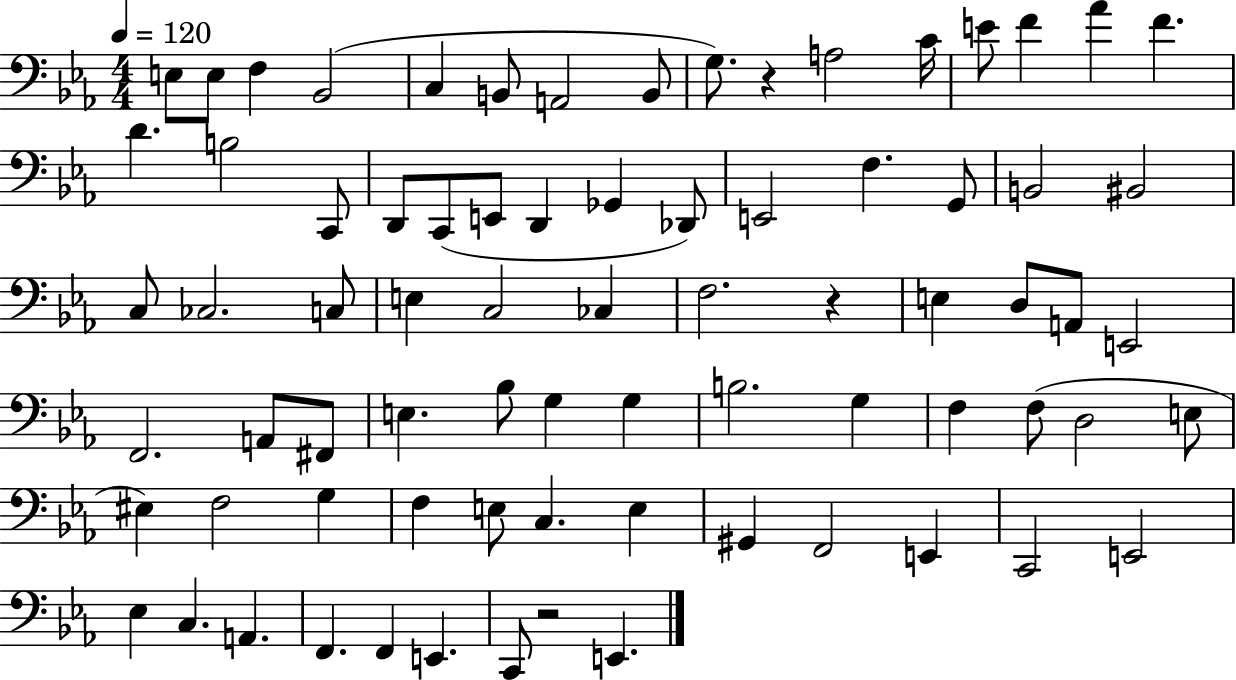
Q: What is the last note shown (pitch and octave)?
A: E2